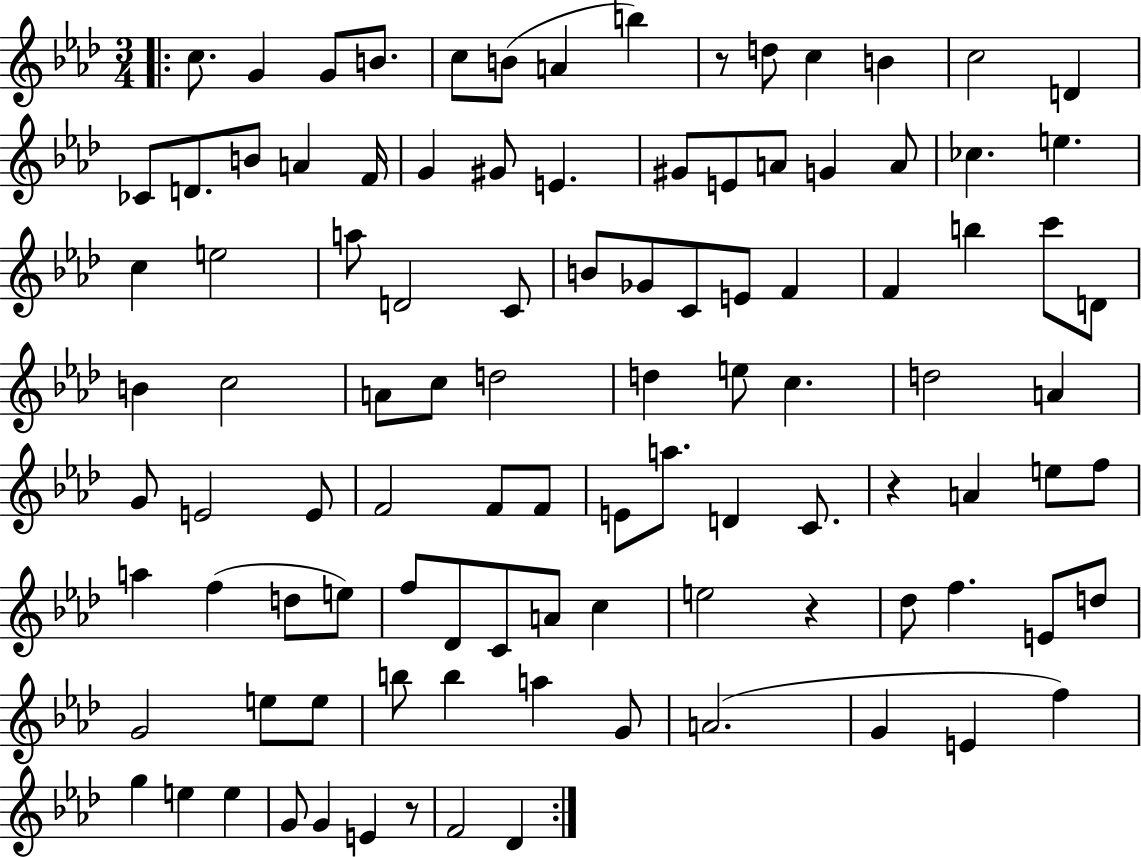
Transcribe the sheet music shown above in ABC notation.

X:1
T:
M:3/4
L:1/8
K:Ab
|: c3/2 G2 G =B3/2 | c (=B =A2 =b2) | z =d c2 =B2 | c4 =D2 |
_C =D3/2 =B =A2 F/2 | G2 ^G =E3 | ^G =E =A =G2 =A | _c3 =e3 |
c2 =e4 | =a =D4 C | =B _G C =E F2 | F2 =b2 c' =D |
=B2 c4 | =A c =d4 | =d2 =e c3 | =d4 =A2 |
G =E4 =E | F4 F F | =E =a3/2 =D2 C3/2 | z2 =A2 =e f |
=a2 (f2 =d =e) | f D C =A c2 | =e4 z2 | d f3 =E =d |
G4 =e =e | =b =b2 =a2 G | (=A6 | G2 =E2 f2) |
g2 =e2 =e2 | G G2 =E2 z | F4 D2 :|